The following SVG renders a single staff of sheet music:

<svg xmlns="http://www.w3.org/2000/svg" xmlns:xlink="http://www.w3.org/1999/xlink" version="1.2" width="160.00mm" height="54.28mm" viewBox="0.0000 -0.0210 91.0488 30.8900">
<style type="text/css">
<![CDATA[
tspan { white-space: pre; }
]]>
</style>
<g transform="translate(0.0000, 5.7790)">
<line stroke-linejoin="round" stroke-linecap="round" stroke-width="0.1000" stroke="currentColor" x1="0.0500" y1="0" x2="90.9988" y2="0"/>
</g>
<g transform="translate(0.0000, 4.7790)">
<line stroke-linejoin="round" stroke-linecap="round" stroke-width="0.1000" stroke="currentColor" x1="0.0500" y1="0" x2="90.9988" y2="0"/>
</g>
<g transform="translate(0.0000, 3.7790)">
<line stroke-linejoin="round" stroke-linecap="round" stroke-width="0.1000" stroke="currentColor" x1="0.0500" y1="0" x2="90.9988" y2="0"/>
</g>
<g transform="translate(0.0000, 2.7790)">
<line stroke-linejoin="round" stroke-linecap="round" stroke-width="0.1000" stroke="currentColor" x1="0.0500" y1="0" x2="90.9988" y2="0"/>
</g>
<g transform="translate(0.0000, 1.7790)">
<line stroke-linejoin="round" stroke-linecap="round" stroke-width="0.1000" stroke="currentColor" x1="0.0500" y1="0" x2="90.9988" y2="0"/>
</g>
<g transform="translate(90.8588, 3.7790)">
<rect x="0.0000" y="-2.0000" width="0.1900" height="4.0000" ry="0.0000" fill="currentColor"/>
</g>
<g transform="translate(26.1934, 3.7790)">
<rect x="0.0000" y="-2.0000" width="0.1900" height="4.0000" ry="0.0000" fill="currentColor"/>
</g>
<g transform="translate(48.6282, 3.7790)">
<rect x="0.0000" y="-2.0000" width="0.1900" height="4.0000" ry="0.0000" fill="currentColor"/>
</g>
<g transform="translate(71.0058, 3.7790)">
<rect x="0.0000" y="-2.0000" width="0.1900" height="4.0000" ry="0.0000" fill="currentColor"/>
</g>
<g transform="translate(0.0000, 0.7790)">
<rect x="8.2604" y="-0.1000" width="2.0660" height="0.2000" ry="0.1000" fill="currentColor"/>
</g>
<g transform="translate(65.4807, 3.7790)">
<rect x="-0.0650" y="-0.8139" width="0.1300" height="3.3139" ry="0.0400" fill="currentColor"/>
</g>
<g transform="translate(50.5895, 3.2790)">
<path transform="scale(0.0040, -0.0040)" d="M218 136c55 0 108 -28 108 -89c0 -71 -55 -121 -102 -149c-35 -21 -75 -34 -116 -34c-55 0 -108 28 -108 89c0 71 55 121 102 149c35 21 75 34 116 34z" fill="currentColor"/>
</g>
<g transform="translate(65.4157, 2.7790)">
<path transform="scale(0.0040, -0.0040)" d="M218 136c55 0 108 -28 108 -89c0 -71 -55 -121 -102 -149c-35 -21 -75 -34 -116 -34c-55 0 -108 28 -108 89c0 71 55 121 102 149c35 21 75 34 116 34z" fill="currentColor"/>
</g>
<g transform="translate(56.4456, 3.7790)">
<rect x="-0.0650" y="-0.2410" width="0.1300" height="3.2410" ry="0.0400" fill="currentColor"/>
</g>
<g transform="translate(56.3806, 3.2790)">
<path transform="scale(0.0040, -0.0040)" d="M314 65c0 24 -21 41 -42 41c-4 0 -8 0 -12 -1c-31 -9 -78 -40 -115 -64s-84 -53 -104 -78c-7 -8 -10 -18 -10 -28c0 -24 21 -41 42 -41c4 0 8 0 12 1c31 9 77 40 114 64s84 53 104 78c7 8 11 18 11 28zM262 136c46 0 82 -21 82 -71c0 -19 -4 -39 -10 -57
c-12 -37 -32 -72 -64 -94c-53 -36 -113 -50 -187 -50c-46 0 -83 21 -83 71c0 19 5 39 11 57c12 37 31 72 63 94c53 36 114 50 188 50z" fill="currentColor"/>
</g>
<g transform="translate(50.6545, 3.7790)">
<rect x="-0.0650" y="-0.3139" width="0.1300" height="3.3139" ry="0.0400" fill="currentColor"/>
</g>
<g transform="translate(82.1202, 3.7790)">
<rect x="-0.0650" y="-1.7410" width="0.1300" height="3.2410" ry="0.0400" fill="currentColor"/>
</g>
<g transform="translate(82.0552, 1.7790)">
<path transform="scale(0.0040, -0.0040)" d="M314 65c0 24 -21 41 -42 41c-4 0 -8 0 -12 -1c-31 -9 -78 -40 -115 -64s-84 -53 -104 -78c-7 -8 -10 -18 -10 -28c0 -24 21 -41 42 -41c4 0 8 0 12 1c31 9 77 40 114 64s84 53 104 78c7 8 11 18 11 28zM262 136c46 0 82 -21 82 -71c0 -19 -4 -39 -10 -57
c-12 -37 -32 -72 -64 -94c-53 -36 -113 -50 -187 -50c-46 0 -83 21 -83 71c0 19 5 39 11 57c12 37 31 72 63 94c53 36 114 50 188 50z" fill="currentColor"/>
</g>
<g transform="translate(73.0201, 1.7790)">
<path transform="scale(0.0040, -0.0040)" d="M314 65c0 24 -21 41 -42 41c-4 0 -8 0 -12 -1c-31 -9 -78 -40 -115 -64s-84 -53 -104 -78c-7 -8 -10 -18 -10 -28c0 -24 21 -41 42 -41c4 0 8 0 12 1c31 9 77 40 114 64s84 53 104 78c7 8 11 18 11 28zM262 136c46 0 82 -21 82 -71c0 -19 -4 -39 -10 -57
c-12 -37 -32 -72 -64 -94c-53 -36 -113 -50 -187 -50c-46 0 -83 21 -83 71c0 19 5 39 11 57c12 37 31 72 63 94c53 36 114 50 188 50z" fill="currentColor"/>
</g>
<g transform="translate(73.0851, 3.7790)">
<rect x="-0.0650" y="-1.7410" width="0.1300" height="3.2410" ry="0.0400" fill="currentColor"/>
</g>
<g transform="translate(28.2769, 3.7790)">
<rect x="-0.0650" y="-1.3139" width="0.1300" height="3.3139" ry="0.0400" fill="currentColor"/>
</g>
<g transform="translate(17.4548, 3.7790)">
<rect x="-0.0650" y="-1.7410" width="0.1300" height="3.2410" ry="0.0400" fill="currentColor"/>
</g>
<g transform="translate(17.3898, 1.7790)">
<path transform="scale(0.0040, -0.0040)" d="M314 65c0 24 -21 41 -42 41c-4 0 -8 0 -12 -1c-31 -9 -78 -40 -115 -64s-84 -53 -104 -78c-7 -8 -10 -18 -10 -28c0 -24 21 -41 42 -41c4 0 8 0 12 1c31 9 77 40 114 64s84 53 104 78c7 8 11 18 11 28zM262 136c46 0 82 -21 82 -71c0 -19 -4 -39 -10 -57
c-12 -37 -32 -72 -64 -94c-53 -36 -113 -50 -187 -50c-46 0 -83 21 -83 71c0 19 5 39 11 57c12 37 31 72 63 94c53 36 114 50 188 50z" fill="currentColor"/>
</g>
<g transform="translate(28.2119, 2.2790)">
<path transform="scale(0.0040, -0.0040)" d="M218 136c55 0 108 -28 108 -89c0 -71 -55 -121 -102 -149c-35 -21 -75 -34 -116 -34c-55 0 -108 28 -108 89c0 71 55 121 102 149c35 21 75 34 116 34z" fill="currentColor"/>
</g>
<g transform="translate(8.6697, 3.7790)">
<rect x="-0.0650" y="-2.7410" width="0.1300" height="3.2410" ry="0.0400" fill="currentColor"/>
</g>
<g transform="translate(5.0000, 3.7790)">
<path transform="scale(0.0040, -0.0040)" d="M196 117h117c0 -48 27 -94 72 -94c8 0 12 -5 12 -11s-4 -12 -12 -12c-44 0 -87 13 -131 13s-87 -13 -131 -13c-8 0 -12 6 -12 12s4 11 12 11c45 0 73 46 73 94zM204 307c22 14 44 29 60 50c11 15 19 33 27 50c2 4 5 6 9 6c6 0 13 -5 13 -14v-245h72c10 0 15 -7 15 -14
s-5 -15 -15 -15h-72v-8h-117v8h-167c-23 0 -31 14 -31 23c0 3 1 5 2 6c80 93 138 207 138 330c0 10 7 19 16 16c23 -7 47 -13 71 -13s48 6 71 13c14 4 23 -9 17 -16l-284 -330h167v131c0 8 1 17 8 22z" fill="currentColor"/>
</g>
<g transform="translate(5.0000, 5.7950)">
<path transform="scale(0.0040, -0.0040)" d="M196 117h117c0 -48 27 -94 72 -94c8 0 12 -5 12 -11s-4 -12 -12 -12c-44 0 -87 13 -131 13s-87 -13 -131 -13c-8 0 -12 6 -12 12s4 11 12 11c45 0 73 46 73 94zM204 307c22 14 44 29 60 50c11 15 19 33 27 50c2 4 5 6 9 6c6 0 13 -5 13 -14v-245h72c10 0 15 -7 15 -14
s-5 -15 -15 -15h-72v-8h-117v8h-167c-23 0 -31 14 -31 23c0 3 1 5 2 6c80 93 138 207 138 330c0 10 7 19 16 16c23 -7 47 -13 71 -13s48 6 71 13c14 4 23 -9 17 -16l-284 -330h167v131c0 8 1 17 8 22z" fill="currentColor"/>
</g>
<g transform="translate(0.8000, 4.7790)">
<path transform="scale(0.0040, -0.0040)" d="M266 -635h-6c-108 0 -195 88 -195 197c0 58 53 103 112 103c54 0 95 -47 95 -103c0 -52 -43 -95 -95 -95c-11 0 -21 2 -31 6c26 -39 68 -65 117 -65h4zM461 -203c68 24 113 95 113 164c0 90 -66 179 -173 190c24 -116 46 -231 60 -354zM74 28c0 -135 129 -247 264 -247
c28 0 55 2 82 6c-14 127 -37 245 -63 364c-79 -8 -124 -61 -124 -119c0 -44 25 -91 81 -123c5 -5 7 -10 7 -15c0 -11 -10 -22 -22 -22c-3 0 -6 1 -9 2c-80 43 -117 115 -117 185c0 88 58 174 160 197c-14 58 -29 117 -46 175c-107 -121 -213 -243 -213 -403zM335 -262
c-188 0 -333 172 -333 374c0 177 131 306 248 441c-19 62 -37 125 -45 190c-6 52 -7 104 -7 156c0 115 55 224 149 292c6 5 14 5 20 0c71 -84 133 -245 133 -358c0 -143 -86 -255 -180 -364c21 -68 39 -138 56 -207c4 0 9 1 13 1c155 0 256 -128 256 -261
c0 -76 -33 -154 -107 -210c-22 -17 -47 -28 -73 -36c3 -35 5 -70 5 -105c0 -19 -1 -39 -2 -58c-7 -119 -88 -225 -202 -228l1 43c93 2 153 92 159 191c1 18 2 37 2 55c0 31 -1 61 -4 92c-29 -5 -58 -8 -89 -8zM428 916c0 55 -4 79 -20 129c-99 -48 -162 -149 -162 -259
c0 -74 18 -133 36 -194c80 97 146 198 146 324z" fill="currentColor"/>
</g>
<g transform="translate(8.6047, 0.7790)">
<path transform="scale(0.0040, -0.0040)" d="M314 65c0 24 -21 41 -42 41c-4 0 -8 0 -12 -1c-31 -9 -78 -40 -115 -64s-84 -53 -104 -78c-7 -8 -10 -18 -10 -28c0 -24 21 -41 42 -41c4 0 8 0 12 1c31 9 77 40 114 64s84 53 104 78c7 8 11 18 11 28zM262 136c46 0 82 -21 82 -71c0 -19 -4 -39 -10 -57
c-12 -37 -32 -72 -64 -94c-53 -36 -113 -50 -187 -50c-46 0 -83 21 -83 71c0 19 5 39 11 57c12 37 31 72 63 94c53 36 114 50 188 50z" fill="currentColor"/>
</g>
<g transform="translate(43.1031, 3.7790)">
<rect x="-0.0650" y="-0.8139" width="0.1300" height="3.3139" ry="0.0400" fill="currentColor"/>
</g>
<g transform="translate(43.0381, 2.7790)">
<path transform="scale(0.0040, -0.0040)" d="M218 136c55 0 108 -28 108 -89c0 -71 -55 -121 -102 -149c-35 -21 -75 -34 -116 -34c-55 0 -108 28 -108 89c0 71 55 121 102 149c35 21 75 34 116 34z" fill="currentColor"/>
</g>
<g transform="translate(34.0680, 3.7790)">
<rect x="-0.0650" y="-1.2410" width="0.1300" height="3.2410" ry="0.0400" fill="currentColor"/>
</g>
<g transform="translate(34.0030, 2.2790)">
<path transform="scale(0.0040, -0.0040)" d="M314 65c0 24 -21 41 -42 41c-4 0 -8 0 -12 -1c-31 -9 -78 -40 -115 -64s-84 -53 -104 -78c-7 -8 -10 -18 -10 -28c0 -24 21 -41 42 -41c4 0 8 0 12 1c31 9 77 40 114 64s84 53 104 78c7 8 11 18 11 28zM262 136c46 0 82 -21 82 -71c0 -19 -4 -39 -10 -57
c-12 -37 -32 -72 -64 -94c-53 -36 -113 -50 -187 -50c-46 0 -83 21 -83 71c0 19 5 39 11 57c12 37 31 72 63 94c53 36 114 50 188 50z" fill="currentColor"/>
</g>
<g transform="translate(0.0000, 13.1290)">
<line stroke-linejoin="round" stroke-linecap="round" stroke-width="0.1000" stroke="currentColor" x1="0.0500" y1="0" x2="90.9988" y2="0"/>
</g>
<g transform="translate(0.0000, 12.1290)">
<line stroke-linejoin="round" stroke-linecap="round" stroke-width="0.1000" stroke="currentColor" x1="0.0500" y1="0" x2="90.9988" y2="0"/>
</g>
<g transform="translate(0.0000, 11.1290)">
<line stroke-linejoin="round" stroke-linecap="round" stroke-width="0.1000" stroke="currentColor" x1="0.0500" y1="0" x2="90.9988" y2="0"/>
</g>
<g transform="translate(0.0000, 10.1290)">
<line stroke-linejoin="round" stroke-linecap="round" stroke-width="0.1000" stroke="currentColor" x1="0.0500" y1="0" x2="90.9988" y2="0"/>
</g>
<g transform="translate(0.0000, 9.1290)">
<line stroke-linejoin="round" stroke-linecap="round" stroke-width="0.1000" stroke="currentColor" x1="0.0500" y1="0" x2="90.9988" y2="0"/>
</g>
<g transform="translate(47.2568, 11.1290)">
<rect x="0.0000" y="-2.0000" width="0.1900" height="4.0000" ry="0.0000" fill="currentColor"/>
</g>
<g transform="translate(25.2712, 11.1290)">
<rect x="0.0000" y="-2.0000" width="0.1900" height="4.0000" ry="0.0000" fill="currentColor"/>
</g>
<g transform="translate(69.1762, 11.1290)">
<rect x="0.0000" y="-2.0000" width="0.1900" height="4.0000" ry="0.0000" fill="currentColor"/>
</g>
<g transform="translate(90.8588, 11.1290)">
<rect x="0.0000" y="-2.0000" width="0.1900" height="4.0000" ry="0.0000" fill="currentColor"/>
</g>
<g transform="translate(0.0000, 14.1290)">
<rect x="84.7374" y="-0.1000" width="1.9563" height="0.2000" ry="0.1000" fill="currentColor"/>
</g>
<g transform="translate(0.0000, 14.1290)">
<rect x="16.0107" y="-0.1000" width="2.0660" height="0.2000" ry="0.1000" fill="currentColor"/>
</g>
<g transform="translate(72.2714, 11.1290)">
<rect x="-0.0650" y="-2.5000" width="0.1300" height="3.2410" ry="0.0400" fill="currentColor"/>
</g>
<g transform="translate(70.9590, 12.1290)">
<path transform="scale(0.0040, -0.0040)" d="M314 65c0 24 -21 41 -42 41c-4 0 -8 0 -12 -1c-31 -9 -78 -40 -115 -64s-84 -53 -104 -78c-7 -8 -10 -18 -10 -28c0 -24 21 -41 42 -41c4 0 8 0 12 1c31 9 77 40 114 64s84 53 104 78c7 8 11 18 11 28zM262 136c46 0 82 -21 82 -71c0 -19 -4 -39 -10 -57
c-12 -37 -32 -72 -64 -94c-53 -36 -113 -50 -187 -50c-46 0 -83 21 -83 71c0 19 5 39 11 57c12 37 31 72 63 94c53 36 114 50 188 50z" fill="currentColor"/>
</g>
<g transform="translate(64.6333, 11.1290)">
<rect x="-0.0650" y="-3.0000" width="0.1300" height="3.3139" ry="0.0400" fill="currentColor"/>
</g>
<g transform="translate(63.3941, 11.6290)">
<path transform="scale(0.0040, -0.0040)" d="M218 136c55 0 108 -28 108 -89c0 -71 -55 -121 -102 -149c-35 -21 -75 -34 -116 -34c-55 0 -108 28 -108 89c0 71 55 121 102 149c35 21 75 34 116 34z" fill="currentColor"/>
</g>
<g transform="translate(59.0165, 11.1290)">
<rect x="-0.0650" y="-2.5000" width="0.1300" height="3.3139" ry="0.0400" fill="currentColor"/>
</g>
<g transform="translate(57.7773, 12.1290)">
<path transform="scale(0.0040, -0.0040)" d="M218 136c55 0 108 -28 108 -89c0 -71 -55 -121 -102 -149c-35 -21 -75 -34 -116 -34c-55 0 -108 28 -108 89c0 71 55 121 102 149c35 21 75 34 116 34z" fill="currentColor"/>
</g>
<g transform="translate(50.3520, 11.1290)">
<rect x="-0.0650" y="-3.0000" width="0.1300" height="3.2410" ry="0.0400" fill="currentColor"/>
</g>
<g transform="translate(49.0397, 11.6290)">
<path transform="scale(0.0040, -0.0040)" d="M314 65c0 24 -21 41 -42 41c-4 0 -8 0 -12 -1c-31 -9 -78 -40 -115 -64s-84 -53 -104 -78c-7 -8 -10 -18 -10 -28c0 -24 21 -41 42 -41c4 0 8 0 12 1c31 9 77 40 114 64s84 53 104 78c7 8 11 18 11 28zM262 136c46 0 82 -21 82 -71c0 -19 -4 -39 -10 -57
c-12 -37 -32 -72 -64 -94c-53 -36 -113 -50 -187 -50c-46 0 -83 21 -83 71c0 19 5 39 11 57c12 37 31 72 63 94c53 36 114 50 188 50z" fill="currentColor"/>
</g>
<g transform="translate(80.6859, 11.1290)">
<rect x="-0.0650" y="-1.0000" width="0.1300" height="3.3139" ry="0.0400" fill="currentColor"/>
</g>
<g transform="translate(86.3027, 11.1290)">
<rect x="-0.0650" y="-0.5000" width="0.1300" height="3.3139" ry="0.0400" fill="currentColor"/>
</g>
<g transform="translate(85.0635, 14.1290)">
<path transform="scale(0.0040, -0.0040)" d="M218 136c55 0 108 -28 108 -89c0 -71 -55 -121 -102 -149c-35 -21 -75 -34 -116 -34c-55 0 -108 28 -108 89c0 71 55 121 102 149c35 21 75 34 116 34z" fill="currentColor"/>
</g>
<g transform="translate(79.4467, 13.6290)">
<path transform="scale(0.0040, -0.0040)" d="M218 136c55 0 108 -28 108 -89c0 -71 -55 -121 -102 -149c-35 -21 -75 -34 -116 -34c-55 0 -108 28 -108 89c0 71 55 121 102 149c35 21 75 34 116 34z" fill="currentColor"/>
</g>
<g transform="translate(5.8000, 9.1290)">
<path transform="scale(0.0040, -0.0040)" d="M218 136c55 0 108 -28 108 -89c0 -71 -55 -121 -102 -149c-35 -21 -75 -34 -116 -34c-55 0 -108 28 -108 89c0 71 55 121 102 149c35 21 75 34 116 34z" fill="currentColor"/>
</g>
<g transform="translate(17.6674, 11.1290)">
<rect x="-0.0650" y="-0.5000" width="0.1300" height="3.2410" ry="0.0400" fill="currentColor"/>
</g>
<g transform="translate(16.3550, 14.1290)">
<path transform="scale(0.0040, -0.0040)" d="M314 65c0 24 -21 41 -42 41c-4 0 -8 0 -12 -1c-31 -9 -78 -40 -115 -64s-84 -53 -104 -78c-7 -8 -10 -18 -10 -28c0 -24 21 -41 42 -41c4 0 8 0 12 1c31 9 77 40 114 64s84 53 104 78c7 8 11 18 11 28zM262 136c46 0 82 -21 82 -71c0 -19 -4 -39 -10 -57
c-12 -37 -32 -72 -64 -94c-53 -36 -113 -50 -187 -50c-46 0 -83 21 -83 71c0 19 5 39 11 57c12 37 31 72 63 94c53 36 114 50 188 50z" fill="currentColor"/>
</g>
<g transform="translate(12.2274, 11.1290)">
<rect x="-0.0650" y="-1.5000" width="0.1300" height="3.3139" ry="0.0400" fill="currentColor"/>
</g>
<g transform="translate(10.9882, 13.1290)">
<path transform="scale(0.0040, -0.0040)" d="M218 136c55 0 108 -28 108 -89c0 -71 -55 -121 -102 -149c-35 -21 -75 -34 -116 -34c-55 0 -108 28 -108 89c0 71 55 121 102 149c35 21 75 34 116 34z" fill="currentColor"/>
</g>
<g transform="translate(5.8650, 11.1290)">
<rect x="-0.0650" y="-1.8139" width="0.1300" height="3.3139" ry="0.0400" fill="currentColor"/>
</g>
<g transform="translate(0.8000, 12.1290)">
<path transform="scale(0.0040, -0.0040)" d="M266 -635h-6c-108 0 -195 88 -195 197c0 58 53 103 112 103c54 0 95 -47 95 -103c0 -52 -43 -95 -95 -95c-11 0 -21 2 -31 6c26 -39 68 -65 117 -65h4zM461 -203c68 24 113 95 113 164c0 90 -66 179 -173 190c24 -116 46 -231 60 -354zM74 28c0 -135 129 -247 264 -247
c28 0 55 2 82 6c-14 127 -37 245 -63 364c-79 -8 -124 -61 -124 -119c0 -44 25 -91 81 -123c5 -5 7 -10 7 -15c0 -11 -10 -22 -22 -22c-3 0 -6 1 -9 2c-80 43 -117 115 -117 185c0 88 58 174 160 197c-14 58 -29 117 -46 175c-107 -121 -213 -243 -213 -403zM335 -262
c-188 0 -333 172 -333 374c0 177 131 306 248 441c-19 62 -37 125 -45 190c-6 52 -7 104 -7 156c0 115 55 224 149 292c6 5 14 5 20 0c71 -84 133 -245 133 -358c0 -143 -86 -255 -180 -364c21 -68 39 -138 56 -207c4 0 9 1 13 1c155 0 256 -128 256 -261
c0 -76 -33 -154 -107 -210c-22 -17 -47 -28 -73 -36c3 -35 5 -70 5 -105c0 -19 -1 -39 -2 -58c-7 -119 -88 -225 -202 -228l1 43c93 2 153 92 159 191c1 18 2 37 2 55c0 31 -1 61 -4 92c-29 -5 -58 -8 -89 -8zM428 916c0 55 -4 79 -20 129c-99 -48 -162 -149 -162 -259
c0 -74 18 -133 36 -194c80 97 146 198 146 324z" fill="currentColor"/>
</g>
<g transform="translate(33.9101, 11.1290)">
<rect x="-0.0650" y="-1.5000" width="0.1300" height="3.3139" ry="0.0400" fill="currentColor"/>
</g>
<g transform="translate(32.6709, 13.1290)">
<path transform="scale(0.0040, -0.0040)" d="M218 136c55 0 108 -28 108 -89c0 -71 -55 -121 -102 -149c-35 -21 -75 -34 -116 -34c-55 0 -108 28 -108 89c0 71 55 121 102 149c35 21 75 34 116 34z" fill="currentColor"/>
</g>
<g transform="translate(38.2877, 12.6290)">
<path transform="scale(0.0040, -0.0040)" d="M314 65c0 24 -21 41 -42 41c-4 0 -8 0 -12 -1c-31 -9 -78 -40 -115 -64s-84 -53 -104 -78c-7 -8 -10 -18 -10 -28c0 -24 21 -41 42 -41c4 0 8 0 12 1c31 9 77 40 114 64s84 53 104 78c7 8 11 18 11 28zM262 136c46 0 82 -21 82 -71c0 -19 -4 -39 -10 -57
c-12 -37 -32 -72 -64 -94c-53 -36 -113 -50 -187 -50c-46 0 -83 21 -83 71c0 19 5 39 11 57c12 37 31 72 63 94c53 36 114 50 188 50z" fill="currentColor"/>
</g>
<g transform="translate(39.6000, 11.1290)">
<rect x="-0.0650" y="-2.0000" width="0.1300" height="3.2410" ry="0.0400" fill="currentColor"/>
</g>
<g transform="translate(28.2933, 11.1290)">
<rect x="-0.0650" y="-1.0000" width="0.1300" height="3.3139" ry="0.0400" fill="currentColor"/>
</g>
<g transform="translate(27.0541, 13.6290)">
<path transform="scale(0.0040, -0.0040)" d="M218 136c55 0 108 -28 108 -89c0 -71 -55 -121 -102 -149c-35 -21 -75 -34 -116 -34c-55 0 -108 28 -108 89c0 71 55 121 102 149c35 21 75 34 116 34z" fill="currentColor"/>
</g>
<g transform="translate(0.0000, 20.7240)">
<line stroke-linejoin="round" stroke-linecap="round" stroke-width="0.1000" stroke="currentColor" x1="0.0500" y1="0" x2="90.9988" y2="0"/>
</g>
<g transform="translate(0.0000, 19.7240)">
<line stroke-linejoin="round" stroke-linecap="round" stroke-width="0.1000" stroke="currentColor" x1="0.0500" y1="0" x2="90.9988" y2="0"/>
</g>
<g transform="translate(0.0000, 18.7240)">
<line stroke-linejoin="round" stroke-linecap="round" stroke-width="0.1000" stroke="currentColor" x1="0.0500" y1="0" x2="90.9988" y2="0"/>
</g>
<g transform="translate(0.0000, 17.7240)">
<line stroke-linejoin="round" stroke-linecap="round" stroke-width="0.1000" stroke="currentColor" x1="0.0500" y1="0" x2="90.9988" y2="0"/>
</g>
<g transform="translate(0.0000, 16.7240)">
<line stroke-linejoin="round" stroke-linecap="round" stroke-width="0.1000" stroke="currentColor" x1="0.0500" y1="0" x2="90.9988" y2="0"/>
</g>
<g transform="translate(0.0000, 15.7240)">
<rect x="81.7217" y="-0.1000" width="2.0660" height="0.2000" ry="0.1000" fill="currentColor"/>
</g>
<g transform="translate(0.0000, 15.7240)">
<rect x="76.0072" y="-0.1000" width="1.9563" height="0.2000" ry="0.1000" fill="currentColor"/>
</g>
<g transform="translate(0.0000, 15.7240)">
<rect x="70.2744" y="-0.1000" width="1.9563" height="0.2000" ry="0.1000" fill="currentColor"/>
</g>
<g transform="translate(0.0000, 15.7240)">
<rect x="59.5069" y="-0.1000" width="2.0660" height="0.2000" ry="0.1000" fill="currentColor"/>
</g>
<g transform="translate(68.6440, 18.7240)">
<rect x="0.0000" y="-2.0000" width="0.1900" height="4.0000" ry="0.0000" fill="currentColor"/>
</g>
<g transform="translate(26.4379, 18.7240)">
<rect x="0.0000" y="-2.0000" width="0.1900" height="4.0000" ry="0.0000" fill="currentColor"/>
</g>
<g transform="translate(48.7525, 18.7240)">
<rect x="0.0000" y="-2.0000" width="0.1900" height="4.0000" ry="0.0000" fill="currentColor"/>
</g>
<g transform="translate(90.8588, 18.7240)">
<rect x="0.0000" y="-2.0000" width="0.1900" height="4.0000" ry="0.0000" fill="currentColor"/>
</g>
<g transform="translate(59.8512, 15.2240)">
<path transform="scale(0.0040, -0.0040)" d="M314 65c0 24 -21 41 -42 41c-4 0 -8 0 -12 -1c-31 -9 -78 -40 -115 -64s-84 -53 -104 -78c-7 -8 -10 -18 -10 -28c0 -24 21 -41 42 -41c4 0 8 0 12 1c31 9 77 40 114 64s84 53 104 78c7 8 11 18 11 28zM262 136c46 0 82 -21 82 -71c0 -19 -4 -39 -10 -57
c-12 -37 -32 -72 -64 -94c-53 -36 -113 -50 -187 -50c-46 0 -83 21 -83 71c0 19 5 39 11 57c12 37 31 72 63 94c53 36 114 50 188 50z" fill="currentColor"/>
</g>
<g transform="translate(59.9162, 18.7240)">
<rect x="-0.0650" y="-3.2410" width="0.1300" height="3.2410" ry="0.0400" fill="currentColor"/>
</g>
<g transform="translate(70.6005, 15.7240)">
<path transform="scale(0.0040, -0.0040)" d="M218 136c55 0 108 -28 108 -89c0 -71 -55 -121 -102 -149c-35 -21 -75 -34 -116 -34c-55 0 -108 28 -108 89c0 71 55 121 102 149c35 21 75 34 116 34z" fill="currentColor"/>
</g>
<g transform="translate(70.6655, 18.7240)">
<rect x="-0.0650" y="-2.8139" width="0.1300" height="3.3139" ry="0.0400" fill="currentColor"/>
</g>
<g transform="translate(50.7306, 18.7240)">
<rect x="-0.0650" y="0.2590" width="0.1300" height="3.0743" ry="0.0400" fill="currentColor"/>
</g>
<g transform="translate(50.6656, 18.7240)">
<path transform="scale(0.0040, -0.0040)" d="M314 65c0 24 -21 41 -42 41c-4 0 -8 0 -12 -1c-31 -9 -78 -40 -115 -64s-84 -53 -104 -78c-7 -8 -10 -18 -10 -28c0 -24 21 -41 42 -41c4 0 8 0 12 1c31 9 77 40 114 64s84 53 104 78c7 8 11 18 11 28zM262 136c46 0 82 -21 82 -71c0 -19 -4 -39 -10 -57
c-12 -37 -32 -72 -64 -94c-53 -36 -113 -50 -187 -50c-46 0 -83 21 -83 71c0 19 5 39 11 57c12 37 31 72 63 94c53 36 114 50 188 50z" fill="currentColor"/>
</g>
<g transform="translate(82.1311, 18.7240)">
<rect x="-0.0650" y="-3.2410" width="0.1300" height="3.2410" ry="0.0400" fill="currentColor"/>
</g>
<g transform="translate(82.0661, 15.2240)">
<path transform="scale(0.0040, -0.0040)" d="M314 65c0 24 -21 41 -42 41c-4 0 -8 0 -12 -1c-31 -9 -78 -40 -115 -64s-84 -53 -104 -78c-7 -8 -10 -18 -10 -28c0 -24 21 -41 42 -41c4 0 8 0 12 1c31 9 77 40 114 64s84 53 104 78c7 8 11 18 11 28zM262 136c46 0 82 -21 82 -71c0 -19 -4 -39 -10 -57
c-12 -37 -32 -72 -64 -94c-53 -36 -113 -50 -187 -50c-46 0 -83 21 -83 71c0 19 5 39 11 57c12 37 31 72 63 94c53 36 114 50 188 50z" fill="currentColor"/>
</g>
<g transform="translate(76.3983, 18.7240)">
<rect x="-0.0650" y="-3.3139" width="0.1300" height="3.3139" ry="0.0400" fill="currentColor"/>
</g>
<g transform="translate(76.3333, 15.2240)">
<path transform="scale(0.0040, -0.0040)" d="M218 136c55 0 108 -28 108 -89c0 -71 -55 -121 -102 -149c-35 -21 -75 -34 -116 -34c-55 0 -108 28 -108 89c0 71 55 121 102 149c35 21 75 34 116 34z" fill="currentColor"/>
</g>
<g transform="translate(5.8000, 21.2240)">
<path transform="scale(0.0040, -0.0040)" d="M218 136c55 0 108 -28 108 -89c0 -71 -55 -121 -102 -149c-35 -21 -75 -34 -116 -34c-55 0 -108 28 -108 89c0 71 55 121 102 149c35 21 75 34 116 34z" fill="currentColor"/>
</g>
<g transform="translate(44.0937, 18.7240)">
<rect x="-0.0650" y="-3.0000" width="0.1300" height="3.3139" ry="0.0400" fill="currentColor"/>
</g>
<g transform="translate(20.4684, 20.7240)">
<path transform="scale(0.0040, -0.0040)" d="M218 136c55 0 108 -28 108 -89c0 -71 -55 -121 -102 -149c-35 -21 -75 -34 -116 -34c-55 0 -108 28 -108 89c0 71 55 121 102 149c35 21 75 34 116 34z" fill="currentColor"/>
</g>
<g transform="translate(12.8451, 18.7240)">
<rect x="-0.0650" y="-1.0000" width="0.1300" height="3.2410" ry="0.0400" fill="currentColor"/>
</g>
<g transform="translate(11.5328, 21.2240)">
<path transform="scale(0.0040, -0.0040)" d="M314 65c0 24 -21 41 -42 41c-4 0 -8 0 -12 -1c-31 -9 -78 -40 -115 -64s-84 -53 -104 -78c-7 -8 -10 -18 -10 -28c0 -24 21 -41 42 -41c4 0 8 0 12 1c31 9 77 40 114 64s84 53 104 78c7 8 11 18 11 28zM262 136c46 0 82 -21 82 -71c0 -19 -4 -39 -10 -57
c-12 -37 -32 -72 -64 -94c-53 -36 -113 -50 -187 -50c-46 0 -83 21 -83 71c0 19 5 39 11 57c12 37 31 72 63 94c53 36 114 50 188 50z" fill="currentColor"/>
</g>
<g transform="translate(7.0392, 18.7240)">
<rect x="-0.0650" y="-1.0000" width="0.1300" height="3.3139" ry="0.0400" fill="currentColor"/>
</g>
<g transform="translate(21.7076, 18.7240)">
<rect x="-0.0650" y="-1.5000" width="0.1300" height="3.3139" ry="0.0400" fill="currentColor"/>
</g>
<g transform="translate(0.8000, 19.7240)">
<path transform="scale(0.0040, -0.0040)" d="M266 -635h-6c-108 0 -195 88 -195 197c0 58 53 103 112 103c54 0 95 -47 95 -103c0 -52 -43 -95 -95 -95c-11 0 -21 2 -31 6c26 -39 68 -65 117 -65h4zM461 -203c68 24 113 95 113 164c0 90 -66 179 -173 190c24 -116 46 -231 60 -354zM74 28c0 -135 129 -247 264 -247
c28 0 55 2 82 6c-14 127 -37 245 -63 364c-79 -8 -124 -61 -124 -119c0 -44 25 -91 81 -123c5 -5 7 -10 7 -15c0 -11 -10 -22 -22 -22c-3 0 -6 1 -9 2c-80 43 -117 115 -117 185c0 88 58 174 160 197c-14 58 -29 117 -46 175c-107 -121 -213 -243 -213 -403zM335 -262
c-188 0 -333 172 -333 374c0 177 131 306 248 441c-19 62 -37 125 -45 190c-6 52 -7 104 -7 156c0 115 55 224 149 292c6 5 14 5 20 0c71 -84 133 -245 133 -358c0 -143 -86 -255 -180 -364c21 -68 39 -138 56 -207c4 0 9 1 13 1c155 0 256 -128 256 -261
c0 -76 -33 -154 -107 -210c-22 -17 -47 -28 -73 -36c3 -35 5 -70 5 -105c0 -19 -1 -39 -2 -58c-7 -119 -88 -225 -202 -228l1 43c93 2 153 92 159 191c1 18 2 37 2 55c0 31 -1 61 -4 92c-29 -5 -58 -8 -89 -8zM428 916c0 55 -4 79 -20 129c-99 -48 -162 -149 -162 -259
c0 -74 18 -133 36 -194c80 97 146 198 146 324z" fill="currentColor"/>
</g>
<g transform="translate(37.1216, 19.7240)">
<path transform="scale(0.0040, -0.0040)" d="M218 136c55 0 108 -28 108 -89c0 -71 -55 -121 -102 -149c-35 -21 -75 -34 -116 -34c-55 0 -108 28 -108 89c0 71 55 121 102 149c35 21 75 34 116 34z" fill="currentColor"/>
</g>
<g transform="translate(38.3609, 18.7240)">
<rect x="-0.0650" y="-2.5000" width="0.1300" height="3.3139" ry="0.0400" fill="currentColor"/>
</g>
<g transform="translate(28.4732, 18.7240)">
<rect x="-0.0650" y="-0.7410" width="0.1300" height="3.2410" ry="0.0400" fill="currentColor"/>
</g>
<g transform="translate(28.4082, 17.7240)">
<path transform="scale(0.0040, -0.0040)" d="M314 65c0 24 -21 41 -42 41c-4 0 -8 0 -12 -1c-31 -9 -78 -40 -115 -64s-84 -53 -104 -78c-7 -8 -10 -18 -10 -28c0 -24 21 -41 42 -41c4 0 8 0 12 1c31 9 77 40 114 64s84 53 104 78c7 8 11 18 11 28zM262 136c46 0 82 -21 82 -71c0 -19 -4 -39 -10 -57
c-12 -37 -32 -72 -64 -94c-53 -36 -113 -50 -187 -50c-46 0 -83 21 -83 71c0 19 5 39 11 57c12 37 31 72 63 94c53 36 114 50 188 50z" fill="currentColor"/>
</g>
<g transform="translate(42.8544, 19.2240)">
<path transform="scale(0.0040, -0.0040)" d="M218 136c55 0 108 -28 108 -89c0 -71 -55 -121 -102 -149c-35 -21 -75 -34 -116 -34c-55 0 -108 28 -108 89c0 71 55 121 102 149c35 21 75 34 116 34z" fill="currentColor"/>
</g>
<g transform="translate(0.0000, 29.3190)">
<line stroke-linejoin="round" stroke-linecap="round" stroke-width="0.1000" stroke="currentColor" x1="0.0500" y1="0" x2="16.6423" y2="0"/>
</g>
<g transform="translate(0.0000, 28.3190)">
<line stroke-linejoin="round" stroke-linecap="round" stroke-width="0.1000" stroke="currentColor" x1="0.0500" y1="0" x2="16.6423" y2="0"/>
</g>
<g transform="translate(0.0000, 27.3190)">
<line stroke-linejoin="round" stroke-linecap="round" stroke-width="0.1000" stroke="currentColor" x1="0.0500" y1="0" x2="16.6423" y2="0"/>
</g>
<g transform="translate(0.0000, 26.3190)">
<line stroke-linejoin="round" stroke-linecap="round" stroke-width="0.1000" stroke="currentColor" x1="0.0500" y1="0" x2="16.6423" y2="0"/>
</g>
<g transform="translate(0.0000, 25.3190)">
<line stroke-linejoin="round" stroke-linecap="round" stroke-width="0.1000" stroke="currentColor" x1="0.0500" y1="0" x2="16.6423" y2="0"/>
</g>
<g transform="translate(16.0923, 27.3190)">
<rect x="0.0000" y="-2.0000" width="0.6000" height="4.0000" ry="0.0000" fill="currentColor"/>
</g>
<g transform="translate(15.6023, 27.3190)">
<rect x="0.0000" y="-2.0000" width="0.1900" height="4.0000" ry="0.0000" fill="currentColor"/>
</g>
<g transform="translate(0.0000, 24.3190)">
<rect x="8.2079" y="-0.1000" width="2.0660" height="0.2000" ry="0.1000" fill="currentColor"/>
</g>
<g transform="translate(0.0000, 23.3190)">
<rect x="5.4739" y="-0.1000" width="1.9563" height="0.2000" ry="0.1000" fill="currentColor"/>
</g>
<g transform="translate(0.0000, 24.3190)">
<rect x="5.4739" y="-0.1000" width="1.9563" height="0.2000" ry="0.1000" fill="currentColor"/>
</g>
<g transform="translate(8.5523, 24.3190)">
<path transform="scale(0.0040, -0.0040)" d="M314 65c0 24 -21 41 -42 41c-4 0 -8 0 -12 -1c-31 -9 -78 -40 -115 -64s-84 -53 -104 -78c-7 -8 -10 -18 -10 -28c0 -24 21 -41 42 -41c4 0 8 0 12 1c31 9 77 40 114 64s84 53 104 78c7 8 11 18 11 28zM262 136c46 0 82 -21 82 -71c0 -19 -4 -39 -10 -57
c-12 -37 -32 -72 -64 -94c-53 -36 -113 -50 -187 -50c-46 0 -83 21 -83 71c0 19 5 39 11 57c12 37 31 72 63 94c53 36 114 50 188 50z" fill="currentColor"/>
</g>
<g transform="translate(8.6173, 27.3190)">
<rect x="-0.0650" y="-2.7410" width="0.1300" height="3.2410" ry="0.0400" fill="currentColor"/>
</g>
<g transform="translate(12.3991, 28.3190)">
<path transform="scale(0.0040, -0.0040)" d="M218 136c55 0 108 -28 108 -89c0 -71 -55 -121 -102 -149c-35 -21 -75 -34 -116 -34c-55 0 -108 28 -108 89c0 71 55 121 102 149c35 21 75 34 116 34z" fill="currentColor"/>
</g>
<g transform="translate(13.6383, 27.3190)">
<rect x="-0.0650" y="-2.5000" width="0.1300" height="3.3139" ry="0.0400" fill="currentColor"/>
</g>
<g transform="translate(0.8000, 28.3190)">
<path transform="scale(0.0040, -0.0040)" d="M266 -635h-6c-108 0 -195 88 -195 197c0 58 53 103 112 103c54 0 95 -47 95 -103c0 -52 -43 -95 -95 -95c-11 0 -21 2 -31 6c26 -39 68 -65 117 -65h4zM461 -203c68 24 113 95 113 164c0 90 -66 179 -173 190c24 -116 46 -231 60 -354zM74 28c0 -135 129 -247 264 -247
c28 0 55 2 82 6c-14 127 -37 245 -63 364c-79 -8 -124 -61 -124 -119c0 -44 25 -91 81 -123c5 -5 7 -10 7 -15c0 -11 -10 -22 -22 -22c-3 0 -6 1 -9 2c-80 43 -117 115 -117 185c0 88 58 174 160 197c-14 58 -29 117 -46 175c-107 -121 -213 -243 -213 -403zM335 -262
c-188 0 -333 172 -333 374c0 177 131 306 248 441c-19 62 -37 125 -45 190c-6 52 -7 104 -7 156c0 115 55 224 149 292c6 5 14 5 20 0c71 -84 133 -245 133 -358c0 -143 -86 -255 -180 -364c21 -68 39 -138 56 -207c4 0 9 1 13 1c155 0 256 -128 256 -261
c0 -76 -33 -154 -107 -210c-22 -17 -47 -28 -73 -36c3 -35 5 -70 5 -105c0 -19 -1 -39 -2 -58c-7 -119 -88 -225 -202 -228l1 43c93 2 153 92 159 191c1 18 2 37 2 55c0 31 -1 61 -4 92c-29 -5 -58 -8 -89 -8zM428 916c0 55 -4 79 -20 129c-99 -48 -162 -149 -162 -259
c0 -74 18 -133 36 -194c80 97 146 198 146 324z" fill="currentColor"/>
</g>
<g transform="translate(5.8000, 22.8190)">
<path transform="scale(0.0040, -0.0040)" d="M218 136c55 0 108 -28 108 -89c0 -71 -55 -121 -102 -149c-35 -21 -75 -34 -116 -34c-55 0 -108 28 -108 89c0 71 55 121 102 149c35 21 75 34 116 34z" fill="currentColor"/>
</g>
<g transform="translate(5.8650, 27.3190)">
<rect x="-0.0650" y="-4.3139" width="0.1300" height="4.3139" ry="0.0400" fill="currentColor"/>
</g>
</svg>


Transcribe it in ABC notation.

X:1
T:
M:4/4
L:1/8
K:C
a4 f4 | e2 e4 d2 | c2 c4 d2 | f4 f4 |
f2 E2 C4 | D2 E2 F4 | A4 G2 A2 | G4 D2 C2 |
D2 D4 E2 | d4 G2 A2 | B4 b4 | a2 b2 b4 |
d'2 a4 G2 |]